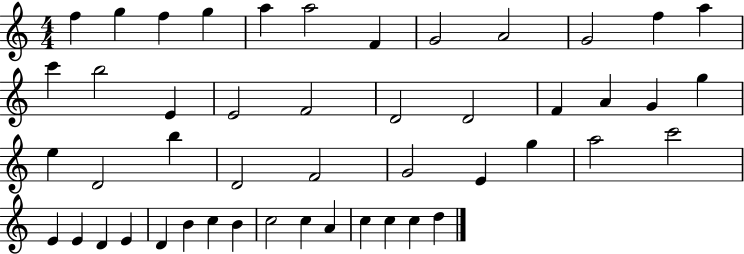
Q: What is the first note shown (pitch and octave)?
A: F5